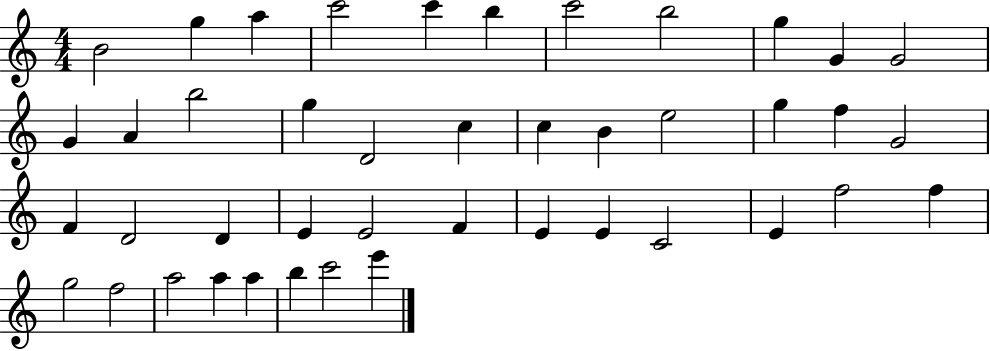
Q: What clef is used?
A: treble